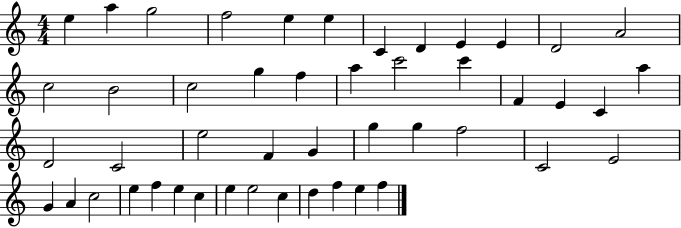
E5/q A5/q G5/h F5/h E5/q E5/q C4/q D4/q E4/q E4/q D4/h A4/h C5/h B4/h C5/h G5/q F5/q A5/q C6/h C6/q F4/q E4/q C4/q A5/q D4/h C4/h E5/h F4/q G4/q G5/q G5/q F5/h C4/h E4/h G4/q A4/q C5/h E5/q F5/q E5/q C5/q E5/q E5/h C5/q D5/q F5/q E5/q F5/q